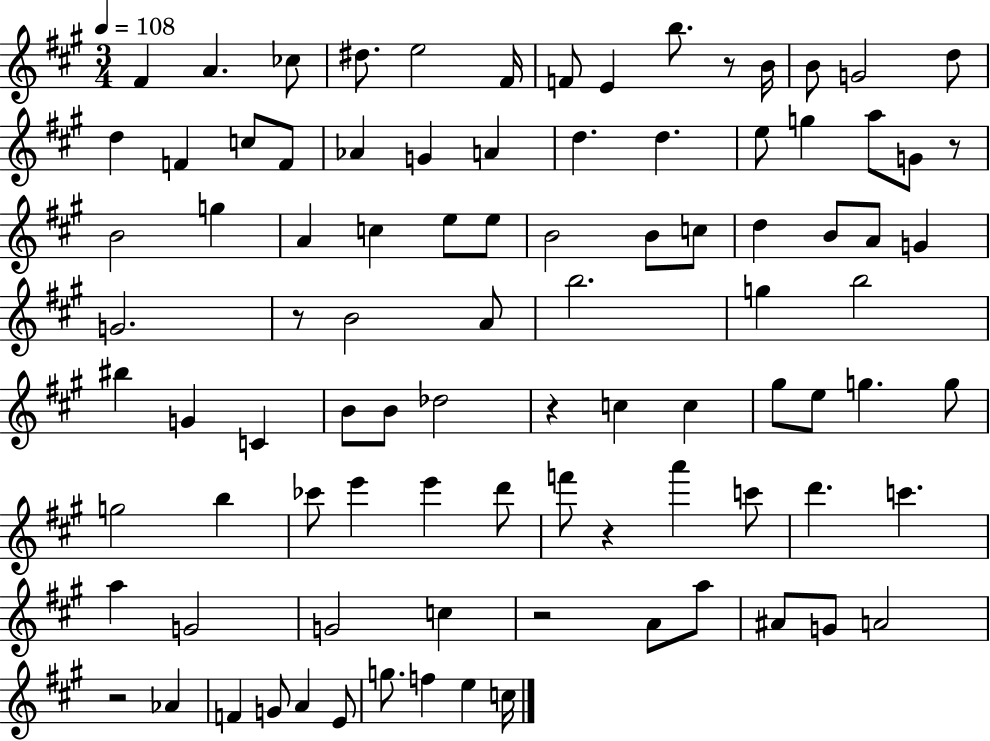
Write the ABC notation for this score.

X:1
T:
M:3/4
L:1/8
Q:1/4=108
K:A
F2 A3 _c | ^d3/2 e4 F/2 | =F E2 b3/2 z B/2 | B =G4 d |
d2 =F2 =c =F | _A2 =G2 =A2 | d3 d3 | e =g2 a =G z |
B4 =g2 | A2 =c2 e e | B4 B =c | d2 B A =G2 |
=G6 | z B4 A | b6 | =g2 b4 |
^b2 =G2 =C2 | B B _d4 | z2 =c2 =c2 | g e =g3 =g |
=g4 b2 | _c' e'2 e'2 d' | =f' z2 a'2 =c' | d'3 =c'3 |
a2 =G4 | =G4 =c2 | z4 A a | ^A =G =A4 |
z4 _A2 | =F2 =G A2 E | =g3/2 =f2 e2 =c/2 |]